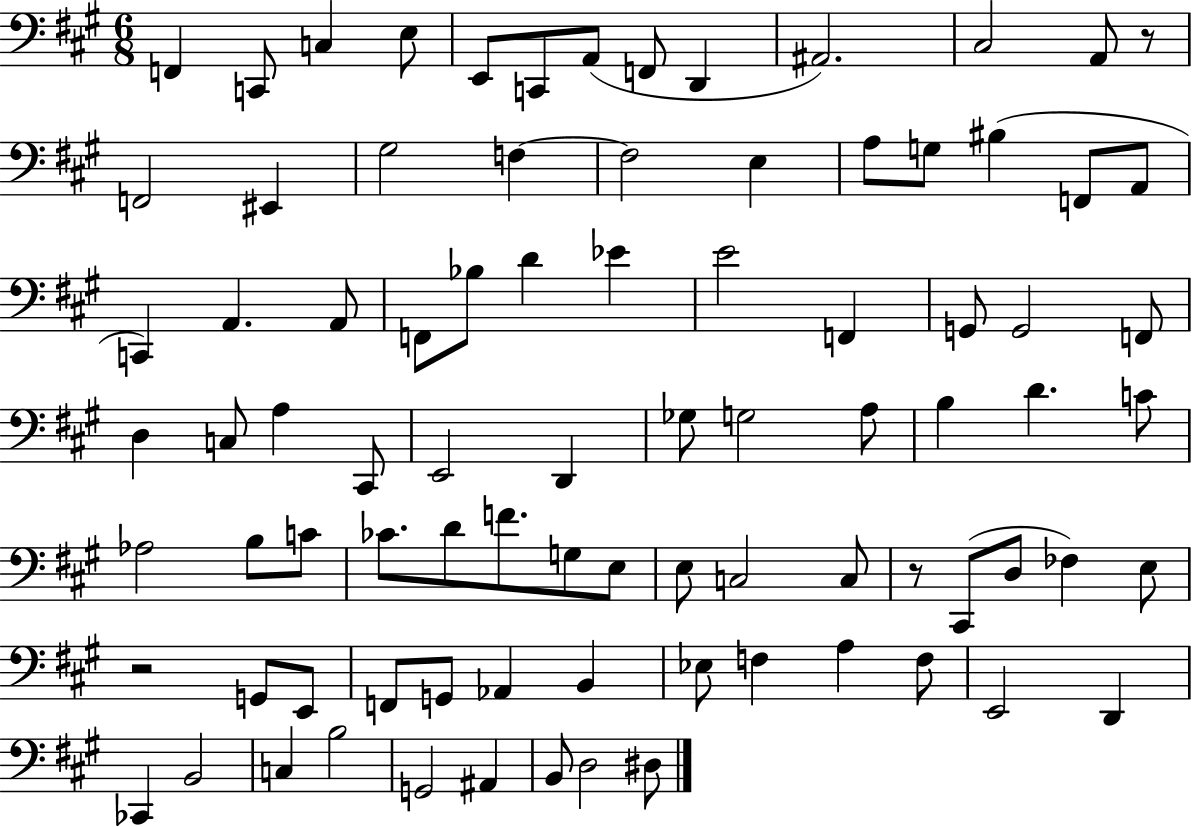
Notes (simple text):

F2/q C2/e C3/q E3/e E2/e C2/e A2/e F2/e D2/q A#2/h. C#3/h A2/e R/e F2/h E#2/q G#3/h F3/q F3/h E3/q A3/e G3/e B#3/q F2/e A2/e C2/q A2/q. A2/e F2/e Bb3/e D4/q Eb4/q E4/h F2/q G2/e G2/h F2/e D3/q C3/e A3/q C#2/e E2/h D2/q Gb3/e G3/h A3/e B3/q D4/q. C4/e Ab3/h B3/e C4/e Cb4/e. D4/e F4/e. G3/e E3/e E3/e C3/h C3/e R/e C#2/e D3/e Fb3/q E3/e R/h G2/e E2/e F2/e G2/e Ab2/q B2/q Eb3/e F3/q A3/q F3/e E2/h D2/q Cb2/q B2/h C3/q B3/h G2/h A#2/q B2/e D3/h D#3/e